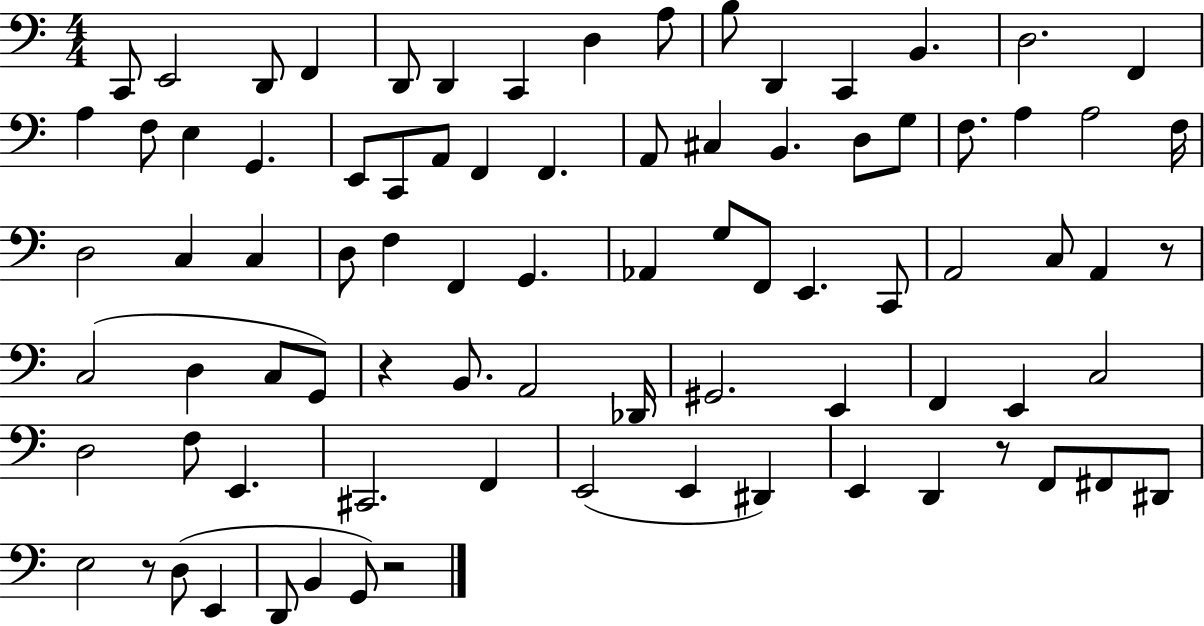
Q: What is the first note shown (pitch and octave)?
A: C2